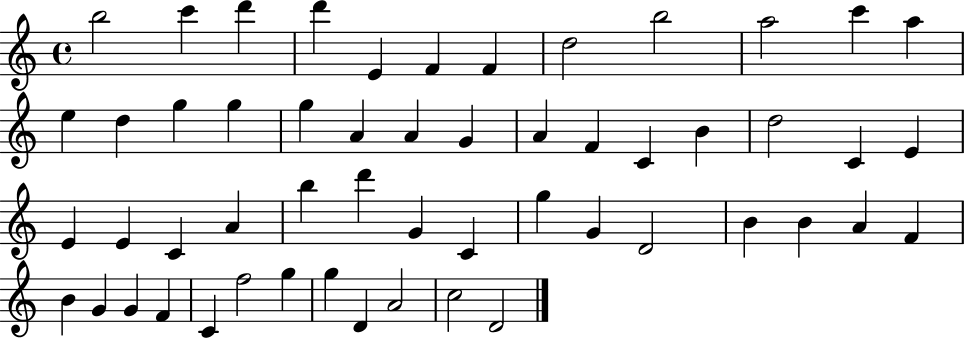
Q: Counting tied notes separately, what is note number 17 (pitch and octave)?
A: G5